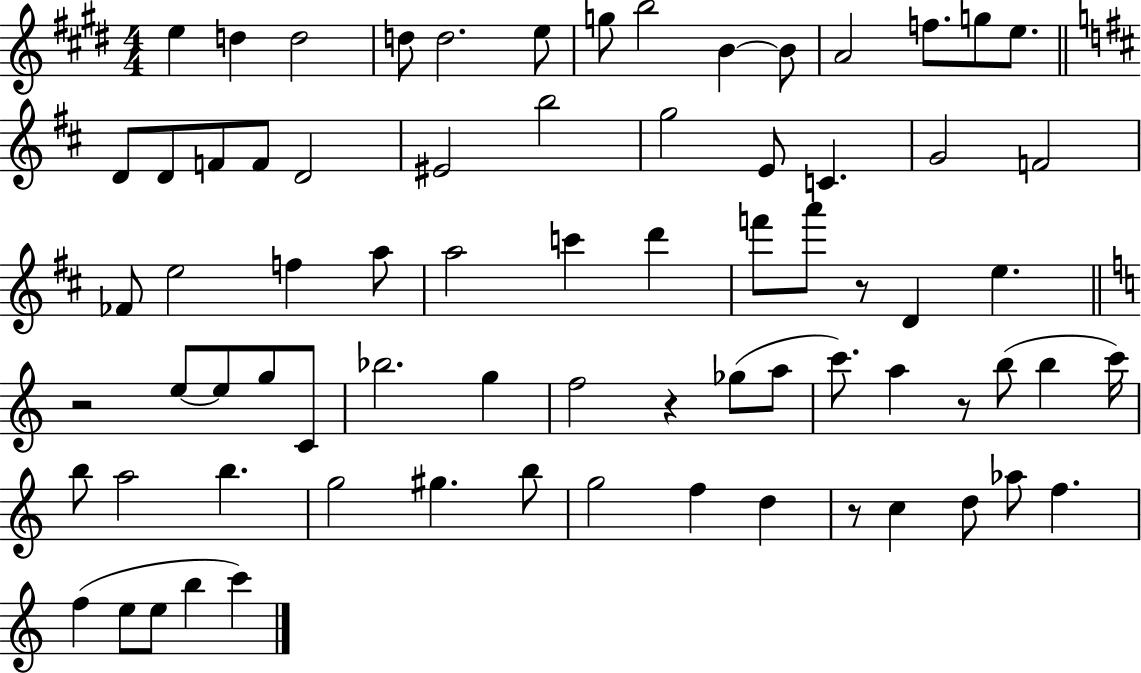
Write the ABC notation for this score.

X:1
T:
M:4/4
L:1/8
K:E
e2 =d2 =d4 | =d =d6 e | =g b4 B2- B | A4 =f3/2 =g e3/2 ||
K:D
D D =F =F D4 | ^E4 b4 | g4 E =C3 | G4 =F4 |
_F e4 =f2 a | a4 =c'2 d'2 | =f' a' z D2 e3 ||
K:C
z4 e- e g C | _b6 g2 | f4 z2 (_g a | c'3/2) a2 z (b b2 c'/2) |
b a4 b3 | g4 ^g3 b | g4 f2 d2 | z c2 d _a f3 |
(f2 e e b2 c'2) |]